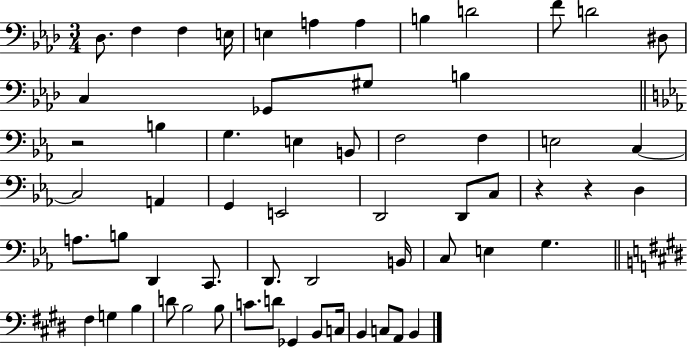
X:1
T:
M:3/4
L:1/8
K:Ab clef=bass
D,3/2 F,2 F,2 =E,/2 | =E,2 =A,2 =A,2 | =B,2 =D4 | F =D4 ^D, |
C,2 _G,, ^G, =B,2 ||
K:Eb clef=bass
z4 =B,2 | G,3 =E,2 =B,, | F,4 F,2 | =E,4 C,2- |
C,4 =A,,2 | G,,2 =E,,4 | D,,4 D,, C, | z2 z2 D,2 |
=A,3/2 =B, D,,2 C,,3/2 | D,,3/2 D,,4 =B,,/2 | C, =E,2 G,3 ||
K:E clef=bass
F,2 =G,2 B,2 | =D B,4 B, | =C3/2 =D _G,,2 B,, =C,/2 | B,,2 =C, A,, B,,2 |]